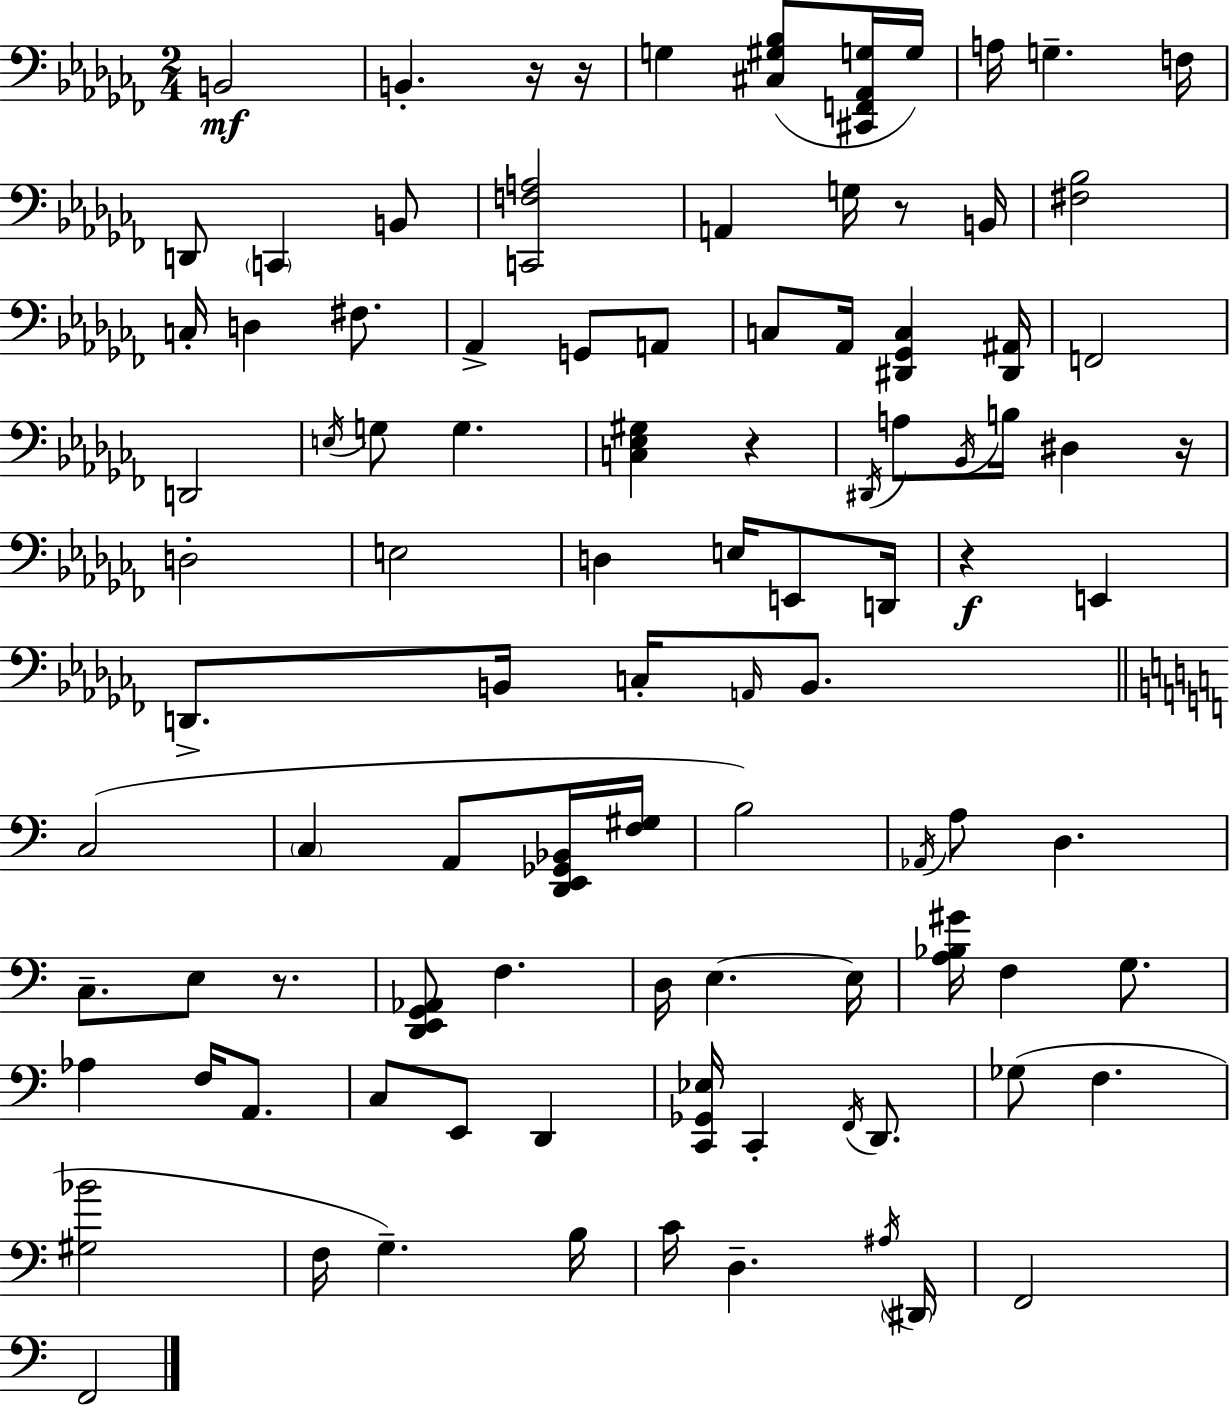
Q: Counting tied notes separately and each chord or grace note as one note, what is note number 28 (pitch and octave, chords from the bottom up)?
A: F2